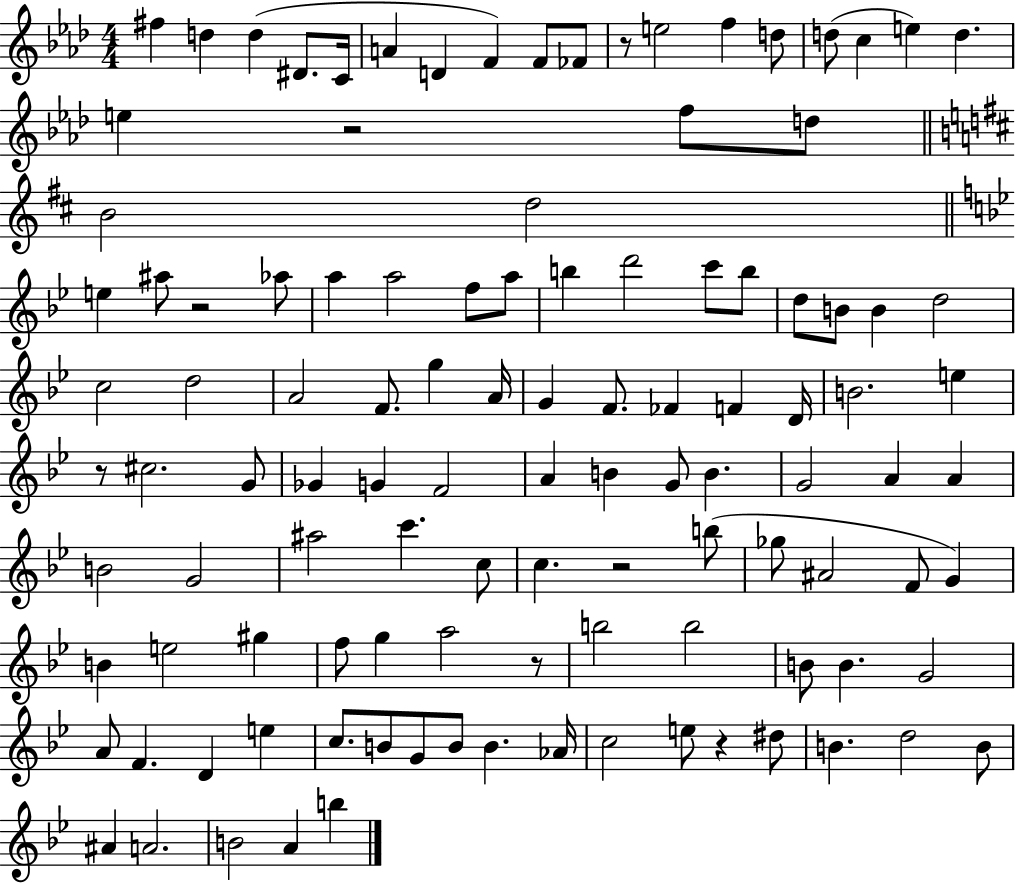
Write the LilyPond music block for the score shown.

{
  \clef treble
  \numericTimeSignature
  \time 4/4
  \key aes \major
  fis''4 d''4 d''4( dis'8. c'16 | a'4 d'4 f'4) f'8 fes'8 | r8 e''2 f''4 d''8 | d''8( c''4 e''4) d''4. | \break e''4 r2 f''8 d''8 | \bar "||" \break \key b \minor b'2 d''2 | \bar "||" \break \key bes \major e''4 ais''8 r2 aes''8 | a''4 a''2 f''8 a''8 | b''4 d'''2 c'''8 b''8 | d''8 b'8 b'4 d''2 | \break c''2 d''2 | a'2 f'8. g''4 a'16 | g'4 f'8. fes'4 f'4 d'16 | b'2. e''4 | \break r8 cis''2. g'8 | ges'4 g'4 f'2 | a'4 b'4 g'8 b'4. | g'2 a'4 a'4 | \break b'2 g'2 | ais''2 c'''4. c''8 | c''4. r2 b''8( | ges''8 ais'2 f'8 g'4) | \break b'4 e''2 gis''4 | f''8 g''4 a''2 r8 | b''2 b''2 | b'8 b'4. g'2 | \break a'8 f'4. d'4 e''4 | c''8. b'8 g'8 b'8 b'4. aes'16 | c''2 e''8 r4 dis''8 | b'4. d''2 b'8 | \break ais'4 a'2. | b'2 a'4 b''4 | \bar "|."
}